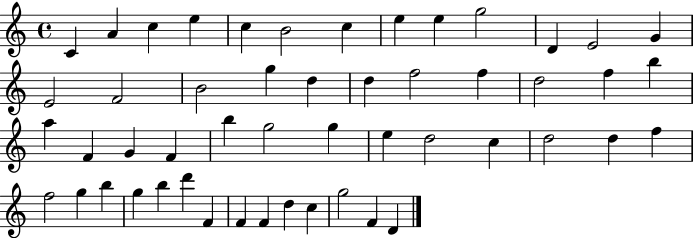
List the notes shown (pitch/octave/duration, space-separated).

C4/q A4/q C5/q E5/q C5/q B4/h C5/q E5/q E5/q G5/h D4/q E4/h G4/q E4/h F4/h B4/h G5/q D5/q D5/q F5/h F5/q D5/h F5/q B5/q A5/q F4/q G4/q F4/q B5/q G5/h G5/q E5/q D5/h C5/q D5/h D5/q F5/q F5/h G5/q B5/q G5/q B5/q D6/q F4/q F4/q F4/q D5/q C5/q G5/h F4/q D4/q